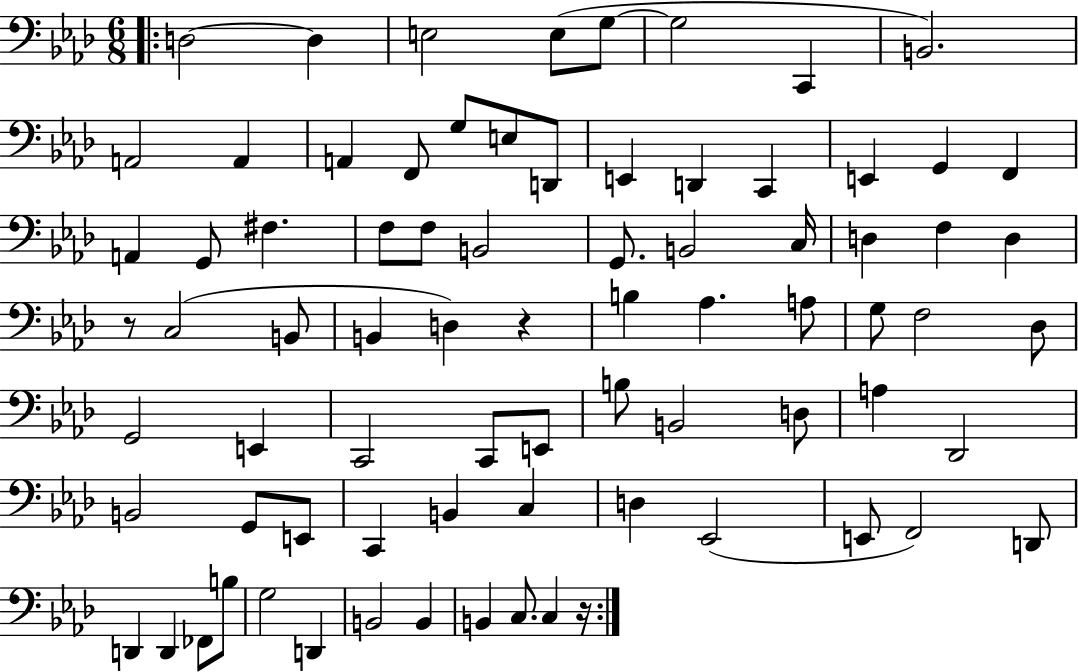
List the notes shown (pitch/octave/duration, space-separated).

D3/h D3/q E3/h E3/e G3/e G3/h C2/q B2/h. A2/h A2/q A2/q F2/e G3/e E3/e D2/e E2/q D2/q C2/q E2/q G2/q F2/q A2/q G2/e F#3/q. F3/e F3/e B2/h G2/e. B2/h C3/s D3/q F3/q D3/q R/e C3/h B2/e B2/q D3/q R/q B3/q Ab3/q. A3/e G3/e F3/h Db3/e G2/h E2/q C2/h C2/e E2/e B3/e B2/h D3/e A3/q Db2/h B2/h G2/e E2/e C2/q B2/q C3/q D3/q Eb2/h E2/e F2/h D2/e D2/q D2/q Fb2/e B3/e G3/h D2/q B2/h B2/q B2/q C3/e. C3/q R/s